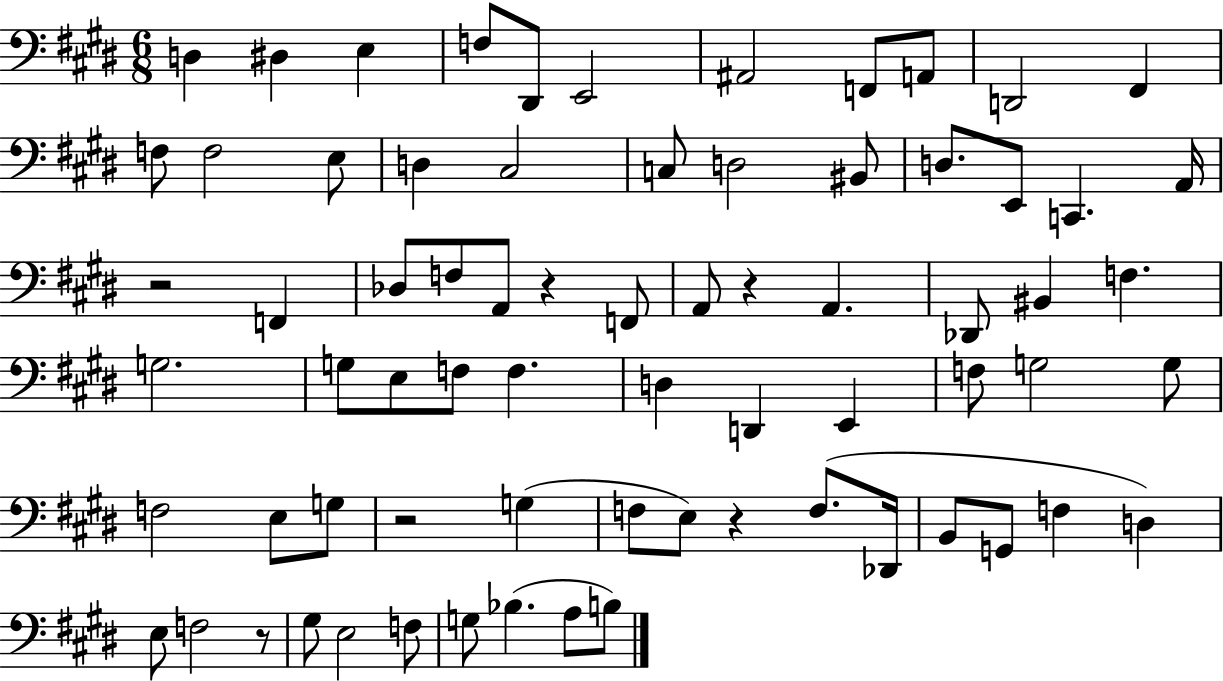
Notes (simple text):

D3/q D#3/q E3/q F3/e D#2/e E2/h A#2/h F2/e A2/e D2/h F#2/q F3/e F3/h E3/e D3/q C#3/h C3/e D3/h B#2/e D3/e. E2/e C2/q. A2/s R/h F2/q Db3/e F3/e A2/e R/q F2/e A2/e R/q A2/q. Db2/e B#2/q F3/q. G3/h. G3/e E3/e F3/e F3/q. D3/q D2/q E2/q F3/e G3/h G3/e F3/h E3/e G3/e R/h G3/q F3/e E3/e R/q F3/e. Db2/s B2/e G2/e F3/q D3/q E3/e F3/h R/e G#3/e E3/h F3/e G3/e Bb3/q. A3/e B3/e